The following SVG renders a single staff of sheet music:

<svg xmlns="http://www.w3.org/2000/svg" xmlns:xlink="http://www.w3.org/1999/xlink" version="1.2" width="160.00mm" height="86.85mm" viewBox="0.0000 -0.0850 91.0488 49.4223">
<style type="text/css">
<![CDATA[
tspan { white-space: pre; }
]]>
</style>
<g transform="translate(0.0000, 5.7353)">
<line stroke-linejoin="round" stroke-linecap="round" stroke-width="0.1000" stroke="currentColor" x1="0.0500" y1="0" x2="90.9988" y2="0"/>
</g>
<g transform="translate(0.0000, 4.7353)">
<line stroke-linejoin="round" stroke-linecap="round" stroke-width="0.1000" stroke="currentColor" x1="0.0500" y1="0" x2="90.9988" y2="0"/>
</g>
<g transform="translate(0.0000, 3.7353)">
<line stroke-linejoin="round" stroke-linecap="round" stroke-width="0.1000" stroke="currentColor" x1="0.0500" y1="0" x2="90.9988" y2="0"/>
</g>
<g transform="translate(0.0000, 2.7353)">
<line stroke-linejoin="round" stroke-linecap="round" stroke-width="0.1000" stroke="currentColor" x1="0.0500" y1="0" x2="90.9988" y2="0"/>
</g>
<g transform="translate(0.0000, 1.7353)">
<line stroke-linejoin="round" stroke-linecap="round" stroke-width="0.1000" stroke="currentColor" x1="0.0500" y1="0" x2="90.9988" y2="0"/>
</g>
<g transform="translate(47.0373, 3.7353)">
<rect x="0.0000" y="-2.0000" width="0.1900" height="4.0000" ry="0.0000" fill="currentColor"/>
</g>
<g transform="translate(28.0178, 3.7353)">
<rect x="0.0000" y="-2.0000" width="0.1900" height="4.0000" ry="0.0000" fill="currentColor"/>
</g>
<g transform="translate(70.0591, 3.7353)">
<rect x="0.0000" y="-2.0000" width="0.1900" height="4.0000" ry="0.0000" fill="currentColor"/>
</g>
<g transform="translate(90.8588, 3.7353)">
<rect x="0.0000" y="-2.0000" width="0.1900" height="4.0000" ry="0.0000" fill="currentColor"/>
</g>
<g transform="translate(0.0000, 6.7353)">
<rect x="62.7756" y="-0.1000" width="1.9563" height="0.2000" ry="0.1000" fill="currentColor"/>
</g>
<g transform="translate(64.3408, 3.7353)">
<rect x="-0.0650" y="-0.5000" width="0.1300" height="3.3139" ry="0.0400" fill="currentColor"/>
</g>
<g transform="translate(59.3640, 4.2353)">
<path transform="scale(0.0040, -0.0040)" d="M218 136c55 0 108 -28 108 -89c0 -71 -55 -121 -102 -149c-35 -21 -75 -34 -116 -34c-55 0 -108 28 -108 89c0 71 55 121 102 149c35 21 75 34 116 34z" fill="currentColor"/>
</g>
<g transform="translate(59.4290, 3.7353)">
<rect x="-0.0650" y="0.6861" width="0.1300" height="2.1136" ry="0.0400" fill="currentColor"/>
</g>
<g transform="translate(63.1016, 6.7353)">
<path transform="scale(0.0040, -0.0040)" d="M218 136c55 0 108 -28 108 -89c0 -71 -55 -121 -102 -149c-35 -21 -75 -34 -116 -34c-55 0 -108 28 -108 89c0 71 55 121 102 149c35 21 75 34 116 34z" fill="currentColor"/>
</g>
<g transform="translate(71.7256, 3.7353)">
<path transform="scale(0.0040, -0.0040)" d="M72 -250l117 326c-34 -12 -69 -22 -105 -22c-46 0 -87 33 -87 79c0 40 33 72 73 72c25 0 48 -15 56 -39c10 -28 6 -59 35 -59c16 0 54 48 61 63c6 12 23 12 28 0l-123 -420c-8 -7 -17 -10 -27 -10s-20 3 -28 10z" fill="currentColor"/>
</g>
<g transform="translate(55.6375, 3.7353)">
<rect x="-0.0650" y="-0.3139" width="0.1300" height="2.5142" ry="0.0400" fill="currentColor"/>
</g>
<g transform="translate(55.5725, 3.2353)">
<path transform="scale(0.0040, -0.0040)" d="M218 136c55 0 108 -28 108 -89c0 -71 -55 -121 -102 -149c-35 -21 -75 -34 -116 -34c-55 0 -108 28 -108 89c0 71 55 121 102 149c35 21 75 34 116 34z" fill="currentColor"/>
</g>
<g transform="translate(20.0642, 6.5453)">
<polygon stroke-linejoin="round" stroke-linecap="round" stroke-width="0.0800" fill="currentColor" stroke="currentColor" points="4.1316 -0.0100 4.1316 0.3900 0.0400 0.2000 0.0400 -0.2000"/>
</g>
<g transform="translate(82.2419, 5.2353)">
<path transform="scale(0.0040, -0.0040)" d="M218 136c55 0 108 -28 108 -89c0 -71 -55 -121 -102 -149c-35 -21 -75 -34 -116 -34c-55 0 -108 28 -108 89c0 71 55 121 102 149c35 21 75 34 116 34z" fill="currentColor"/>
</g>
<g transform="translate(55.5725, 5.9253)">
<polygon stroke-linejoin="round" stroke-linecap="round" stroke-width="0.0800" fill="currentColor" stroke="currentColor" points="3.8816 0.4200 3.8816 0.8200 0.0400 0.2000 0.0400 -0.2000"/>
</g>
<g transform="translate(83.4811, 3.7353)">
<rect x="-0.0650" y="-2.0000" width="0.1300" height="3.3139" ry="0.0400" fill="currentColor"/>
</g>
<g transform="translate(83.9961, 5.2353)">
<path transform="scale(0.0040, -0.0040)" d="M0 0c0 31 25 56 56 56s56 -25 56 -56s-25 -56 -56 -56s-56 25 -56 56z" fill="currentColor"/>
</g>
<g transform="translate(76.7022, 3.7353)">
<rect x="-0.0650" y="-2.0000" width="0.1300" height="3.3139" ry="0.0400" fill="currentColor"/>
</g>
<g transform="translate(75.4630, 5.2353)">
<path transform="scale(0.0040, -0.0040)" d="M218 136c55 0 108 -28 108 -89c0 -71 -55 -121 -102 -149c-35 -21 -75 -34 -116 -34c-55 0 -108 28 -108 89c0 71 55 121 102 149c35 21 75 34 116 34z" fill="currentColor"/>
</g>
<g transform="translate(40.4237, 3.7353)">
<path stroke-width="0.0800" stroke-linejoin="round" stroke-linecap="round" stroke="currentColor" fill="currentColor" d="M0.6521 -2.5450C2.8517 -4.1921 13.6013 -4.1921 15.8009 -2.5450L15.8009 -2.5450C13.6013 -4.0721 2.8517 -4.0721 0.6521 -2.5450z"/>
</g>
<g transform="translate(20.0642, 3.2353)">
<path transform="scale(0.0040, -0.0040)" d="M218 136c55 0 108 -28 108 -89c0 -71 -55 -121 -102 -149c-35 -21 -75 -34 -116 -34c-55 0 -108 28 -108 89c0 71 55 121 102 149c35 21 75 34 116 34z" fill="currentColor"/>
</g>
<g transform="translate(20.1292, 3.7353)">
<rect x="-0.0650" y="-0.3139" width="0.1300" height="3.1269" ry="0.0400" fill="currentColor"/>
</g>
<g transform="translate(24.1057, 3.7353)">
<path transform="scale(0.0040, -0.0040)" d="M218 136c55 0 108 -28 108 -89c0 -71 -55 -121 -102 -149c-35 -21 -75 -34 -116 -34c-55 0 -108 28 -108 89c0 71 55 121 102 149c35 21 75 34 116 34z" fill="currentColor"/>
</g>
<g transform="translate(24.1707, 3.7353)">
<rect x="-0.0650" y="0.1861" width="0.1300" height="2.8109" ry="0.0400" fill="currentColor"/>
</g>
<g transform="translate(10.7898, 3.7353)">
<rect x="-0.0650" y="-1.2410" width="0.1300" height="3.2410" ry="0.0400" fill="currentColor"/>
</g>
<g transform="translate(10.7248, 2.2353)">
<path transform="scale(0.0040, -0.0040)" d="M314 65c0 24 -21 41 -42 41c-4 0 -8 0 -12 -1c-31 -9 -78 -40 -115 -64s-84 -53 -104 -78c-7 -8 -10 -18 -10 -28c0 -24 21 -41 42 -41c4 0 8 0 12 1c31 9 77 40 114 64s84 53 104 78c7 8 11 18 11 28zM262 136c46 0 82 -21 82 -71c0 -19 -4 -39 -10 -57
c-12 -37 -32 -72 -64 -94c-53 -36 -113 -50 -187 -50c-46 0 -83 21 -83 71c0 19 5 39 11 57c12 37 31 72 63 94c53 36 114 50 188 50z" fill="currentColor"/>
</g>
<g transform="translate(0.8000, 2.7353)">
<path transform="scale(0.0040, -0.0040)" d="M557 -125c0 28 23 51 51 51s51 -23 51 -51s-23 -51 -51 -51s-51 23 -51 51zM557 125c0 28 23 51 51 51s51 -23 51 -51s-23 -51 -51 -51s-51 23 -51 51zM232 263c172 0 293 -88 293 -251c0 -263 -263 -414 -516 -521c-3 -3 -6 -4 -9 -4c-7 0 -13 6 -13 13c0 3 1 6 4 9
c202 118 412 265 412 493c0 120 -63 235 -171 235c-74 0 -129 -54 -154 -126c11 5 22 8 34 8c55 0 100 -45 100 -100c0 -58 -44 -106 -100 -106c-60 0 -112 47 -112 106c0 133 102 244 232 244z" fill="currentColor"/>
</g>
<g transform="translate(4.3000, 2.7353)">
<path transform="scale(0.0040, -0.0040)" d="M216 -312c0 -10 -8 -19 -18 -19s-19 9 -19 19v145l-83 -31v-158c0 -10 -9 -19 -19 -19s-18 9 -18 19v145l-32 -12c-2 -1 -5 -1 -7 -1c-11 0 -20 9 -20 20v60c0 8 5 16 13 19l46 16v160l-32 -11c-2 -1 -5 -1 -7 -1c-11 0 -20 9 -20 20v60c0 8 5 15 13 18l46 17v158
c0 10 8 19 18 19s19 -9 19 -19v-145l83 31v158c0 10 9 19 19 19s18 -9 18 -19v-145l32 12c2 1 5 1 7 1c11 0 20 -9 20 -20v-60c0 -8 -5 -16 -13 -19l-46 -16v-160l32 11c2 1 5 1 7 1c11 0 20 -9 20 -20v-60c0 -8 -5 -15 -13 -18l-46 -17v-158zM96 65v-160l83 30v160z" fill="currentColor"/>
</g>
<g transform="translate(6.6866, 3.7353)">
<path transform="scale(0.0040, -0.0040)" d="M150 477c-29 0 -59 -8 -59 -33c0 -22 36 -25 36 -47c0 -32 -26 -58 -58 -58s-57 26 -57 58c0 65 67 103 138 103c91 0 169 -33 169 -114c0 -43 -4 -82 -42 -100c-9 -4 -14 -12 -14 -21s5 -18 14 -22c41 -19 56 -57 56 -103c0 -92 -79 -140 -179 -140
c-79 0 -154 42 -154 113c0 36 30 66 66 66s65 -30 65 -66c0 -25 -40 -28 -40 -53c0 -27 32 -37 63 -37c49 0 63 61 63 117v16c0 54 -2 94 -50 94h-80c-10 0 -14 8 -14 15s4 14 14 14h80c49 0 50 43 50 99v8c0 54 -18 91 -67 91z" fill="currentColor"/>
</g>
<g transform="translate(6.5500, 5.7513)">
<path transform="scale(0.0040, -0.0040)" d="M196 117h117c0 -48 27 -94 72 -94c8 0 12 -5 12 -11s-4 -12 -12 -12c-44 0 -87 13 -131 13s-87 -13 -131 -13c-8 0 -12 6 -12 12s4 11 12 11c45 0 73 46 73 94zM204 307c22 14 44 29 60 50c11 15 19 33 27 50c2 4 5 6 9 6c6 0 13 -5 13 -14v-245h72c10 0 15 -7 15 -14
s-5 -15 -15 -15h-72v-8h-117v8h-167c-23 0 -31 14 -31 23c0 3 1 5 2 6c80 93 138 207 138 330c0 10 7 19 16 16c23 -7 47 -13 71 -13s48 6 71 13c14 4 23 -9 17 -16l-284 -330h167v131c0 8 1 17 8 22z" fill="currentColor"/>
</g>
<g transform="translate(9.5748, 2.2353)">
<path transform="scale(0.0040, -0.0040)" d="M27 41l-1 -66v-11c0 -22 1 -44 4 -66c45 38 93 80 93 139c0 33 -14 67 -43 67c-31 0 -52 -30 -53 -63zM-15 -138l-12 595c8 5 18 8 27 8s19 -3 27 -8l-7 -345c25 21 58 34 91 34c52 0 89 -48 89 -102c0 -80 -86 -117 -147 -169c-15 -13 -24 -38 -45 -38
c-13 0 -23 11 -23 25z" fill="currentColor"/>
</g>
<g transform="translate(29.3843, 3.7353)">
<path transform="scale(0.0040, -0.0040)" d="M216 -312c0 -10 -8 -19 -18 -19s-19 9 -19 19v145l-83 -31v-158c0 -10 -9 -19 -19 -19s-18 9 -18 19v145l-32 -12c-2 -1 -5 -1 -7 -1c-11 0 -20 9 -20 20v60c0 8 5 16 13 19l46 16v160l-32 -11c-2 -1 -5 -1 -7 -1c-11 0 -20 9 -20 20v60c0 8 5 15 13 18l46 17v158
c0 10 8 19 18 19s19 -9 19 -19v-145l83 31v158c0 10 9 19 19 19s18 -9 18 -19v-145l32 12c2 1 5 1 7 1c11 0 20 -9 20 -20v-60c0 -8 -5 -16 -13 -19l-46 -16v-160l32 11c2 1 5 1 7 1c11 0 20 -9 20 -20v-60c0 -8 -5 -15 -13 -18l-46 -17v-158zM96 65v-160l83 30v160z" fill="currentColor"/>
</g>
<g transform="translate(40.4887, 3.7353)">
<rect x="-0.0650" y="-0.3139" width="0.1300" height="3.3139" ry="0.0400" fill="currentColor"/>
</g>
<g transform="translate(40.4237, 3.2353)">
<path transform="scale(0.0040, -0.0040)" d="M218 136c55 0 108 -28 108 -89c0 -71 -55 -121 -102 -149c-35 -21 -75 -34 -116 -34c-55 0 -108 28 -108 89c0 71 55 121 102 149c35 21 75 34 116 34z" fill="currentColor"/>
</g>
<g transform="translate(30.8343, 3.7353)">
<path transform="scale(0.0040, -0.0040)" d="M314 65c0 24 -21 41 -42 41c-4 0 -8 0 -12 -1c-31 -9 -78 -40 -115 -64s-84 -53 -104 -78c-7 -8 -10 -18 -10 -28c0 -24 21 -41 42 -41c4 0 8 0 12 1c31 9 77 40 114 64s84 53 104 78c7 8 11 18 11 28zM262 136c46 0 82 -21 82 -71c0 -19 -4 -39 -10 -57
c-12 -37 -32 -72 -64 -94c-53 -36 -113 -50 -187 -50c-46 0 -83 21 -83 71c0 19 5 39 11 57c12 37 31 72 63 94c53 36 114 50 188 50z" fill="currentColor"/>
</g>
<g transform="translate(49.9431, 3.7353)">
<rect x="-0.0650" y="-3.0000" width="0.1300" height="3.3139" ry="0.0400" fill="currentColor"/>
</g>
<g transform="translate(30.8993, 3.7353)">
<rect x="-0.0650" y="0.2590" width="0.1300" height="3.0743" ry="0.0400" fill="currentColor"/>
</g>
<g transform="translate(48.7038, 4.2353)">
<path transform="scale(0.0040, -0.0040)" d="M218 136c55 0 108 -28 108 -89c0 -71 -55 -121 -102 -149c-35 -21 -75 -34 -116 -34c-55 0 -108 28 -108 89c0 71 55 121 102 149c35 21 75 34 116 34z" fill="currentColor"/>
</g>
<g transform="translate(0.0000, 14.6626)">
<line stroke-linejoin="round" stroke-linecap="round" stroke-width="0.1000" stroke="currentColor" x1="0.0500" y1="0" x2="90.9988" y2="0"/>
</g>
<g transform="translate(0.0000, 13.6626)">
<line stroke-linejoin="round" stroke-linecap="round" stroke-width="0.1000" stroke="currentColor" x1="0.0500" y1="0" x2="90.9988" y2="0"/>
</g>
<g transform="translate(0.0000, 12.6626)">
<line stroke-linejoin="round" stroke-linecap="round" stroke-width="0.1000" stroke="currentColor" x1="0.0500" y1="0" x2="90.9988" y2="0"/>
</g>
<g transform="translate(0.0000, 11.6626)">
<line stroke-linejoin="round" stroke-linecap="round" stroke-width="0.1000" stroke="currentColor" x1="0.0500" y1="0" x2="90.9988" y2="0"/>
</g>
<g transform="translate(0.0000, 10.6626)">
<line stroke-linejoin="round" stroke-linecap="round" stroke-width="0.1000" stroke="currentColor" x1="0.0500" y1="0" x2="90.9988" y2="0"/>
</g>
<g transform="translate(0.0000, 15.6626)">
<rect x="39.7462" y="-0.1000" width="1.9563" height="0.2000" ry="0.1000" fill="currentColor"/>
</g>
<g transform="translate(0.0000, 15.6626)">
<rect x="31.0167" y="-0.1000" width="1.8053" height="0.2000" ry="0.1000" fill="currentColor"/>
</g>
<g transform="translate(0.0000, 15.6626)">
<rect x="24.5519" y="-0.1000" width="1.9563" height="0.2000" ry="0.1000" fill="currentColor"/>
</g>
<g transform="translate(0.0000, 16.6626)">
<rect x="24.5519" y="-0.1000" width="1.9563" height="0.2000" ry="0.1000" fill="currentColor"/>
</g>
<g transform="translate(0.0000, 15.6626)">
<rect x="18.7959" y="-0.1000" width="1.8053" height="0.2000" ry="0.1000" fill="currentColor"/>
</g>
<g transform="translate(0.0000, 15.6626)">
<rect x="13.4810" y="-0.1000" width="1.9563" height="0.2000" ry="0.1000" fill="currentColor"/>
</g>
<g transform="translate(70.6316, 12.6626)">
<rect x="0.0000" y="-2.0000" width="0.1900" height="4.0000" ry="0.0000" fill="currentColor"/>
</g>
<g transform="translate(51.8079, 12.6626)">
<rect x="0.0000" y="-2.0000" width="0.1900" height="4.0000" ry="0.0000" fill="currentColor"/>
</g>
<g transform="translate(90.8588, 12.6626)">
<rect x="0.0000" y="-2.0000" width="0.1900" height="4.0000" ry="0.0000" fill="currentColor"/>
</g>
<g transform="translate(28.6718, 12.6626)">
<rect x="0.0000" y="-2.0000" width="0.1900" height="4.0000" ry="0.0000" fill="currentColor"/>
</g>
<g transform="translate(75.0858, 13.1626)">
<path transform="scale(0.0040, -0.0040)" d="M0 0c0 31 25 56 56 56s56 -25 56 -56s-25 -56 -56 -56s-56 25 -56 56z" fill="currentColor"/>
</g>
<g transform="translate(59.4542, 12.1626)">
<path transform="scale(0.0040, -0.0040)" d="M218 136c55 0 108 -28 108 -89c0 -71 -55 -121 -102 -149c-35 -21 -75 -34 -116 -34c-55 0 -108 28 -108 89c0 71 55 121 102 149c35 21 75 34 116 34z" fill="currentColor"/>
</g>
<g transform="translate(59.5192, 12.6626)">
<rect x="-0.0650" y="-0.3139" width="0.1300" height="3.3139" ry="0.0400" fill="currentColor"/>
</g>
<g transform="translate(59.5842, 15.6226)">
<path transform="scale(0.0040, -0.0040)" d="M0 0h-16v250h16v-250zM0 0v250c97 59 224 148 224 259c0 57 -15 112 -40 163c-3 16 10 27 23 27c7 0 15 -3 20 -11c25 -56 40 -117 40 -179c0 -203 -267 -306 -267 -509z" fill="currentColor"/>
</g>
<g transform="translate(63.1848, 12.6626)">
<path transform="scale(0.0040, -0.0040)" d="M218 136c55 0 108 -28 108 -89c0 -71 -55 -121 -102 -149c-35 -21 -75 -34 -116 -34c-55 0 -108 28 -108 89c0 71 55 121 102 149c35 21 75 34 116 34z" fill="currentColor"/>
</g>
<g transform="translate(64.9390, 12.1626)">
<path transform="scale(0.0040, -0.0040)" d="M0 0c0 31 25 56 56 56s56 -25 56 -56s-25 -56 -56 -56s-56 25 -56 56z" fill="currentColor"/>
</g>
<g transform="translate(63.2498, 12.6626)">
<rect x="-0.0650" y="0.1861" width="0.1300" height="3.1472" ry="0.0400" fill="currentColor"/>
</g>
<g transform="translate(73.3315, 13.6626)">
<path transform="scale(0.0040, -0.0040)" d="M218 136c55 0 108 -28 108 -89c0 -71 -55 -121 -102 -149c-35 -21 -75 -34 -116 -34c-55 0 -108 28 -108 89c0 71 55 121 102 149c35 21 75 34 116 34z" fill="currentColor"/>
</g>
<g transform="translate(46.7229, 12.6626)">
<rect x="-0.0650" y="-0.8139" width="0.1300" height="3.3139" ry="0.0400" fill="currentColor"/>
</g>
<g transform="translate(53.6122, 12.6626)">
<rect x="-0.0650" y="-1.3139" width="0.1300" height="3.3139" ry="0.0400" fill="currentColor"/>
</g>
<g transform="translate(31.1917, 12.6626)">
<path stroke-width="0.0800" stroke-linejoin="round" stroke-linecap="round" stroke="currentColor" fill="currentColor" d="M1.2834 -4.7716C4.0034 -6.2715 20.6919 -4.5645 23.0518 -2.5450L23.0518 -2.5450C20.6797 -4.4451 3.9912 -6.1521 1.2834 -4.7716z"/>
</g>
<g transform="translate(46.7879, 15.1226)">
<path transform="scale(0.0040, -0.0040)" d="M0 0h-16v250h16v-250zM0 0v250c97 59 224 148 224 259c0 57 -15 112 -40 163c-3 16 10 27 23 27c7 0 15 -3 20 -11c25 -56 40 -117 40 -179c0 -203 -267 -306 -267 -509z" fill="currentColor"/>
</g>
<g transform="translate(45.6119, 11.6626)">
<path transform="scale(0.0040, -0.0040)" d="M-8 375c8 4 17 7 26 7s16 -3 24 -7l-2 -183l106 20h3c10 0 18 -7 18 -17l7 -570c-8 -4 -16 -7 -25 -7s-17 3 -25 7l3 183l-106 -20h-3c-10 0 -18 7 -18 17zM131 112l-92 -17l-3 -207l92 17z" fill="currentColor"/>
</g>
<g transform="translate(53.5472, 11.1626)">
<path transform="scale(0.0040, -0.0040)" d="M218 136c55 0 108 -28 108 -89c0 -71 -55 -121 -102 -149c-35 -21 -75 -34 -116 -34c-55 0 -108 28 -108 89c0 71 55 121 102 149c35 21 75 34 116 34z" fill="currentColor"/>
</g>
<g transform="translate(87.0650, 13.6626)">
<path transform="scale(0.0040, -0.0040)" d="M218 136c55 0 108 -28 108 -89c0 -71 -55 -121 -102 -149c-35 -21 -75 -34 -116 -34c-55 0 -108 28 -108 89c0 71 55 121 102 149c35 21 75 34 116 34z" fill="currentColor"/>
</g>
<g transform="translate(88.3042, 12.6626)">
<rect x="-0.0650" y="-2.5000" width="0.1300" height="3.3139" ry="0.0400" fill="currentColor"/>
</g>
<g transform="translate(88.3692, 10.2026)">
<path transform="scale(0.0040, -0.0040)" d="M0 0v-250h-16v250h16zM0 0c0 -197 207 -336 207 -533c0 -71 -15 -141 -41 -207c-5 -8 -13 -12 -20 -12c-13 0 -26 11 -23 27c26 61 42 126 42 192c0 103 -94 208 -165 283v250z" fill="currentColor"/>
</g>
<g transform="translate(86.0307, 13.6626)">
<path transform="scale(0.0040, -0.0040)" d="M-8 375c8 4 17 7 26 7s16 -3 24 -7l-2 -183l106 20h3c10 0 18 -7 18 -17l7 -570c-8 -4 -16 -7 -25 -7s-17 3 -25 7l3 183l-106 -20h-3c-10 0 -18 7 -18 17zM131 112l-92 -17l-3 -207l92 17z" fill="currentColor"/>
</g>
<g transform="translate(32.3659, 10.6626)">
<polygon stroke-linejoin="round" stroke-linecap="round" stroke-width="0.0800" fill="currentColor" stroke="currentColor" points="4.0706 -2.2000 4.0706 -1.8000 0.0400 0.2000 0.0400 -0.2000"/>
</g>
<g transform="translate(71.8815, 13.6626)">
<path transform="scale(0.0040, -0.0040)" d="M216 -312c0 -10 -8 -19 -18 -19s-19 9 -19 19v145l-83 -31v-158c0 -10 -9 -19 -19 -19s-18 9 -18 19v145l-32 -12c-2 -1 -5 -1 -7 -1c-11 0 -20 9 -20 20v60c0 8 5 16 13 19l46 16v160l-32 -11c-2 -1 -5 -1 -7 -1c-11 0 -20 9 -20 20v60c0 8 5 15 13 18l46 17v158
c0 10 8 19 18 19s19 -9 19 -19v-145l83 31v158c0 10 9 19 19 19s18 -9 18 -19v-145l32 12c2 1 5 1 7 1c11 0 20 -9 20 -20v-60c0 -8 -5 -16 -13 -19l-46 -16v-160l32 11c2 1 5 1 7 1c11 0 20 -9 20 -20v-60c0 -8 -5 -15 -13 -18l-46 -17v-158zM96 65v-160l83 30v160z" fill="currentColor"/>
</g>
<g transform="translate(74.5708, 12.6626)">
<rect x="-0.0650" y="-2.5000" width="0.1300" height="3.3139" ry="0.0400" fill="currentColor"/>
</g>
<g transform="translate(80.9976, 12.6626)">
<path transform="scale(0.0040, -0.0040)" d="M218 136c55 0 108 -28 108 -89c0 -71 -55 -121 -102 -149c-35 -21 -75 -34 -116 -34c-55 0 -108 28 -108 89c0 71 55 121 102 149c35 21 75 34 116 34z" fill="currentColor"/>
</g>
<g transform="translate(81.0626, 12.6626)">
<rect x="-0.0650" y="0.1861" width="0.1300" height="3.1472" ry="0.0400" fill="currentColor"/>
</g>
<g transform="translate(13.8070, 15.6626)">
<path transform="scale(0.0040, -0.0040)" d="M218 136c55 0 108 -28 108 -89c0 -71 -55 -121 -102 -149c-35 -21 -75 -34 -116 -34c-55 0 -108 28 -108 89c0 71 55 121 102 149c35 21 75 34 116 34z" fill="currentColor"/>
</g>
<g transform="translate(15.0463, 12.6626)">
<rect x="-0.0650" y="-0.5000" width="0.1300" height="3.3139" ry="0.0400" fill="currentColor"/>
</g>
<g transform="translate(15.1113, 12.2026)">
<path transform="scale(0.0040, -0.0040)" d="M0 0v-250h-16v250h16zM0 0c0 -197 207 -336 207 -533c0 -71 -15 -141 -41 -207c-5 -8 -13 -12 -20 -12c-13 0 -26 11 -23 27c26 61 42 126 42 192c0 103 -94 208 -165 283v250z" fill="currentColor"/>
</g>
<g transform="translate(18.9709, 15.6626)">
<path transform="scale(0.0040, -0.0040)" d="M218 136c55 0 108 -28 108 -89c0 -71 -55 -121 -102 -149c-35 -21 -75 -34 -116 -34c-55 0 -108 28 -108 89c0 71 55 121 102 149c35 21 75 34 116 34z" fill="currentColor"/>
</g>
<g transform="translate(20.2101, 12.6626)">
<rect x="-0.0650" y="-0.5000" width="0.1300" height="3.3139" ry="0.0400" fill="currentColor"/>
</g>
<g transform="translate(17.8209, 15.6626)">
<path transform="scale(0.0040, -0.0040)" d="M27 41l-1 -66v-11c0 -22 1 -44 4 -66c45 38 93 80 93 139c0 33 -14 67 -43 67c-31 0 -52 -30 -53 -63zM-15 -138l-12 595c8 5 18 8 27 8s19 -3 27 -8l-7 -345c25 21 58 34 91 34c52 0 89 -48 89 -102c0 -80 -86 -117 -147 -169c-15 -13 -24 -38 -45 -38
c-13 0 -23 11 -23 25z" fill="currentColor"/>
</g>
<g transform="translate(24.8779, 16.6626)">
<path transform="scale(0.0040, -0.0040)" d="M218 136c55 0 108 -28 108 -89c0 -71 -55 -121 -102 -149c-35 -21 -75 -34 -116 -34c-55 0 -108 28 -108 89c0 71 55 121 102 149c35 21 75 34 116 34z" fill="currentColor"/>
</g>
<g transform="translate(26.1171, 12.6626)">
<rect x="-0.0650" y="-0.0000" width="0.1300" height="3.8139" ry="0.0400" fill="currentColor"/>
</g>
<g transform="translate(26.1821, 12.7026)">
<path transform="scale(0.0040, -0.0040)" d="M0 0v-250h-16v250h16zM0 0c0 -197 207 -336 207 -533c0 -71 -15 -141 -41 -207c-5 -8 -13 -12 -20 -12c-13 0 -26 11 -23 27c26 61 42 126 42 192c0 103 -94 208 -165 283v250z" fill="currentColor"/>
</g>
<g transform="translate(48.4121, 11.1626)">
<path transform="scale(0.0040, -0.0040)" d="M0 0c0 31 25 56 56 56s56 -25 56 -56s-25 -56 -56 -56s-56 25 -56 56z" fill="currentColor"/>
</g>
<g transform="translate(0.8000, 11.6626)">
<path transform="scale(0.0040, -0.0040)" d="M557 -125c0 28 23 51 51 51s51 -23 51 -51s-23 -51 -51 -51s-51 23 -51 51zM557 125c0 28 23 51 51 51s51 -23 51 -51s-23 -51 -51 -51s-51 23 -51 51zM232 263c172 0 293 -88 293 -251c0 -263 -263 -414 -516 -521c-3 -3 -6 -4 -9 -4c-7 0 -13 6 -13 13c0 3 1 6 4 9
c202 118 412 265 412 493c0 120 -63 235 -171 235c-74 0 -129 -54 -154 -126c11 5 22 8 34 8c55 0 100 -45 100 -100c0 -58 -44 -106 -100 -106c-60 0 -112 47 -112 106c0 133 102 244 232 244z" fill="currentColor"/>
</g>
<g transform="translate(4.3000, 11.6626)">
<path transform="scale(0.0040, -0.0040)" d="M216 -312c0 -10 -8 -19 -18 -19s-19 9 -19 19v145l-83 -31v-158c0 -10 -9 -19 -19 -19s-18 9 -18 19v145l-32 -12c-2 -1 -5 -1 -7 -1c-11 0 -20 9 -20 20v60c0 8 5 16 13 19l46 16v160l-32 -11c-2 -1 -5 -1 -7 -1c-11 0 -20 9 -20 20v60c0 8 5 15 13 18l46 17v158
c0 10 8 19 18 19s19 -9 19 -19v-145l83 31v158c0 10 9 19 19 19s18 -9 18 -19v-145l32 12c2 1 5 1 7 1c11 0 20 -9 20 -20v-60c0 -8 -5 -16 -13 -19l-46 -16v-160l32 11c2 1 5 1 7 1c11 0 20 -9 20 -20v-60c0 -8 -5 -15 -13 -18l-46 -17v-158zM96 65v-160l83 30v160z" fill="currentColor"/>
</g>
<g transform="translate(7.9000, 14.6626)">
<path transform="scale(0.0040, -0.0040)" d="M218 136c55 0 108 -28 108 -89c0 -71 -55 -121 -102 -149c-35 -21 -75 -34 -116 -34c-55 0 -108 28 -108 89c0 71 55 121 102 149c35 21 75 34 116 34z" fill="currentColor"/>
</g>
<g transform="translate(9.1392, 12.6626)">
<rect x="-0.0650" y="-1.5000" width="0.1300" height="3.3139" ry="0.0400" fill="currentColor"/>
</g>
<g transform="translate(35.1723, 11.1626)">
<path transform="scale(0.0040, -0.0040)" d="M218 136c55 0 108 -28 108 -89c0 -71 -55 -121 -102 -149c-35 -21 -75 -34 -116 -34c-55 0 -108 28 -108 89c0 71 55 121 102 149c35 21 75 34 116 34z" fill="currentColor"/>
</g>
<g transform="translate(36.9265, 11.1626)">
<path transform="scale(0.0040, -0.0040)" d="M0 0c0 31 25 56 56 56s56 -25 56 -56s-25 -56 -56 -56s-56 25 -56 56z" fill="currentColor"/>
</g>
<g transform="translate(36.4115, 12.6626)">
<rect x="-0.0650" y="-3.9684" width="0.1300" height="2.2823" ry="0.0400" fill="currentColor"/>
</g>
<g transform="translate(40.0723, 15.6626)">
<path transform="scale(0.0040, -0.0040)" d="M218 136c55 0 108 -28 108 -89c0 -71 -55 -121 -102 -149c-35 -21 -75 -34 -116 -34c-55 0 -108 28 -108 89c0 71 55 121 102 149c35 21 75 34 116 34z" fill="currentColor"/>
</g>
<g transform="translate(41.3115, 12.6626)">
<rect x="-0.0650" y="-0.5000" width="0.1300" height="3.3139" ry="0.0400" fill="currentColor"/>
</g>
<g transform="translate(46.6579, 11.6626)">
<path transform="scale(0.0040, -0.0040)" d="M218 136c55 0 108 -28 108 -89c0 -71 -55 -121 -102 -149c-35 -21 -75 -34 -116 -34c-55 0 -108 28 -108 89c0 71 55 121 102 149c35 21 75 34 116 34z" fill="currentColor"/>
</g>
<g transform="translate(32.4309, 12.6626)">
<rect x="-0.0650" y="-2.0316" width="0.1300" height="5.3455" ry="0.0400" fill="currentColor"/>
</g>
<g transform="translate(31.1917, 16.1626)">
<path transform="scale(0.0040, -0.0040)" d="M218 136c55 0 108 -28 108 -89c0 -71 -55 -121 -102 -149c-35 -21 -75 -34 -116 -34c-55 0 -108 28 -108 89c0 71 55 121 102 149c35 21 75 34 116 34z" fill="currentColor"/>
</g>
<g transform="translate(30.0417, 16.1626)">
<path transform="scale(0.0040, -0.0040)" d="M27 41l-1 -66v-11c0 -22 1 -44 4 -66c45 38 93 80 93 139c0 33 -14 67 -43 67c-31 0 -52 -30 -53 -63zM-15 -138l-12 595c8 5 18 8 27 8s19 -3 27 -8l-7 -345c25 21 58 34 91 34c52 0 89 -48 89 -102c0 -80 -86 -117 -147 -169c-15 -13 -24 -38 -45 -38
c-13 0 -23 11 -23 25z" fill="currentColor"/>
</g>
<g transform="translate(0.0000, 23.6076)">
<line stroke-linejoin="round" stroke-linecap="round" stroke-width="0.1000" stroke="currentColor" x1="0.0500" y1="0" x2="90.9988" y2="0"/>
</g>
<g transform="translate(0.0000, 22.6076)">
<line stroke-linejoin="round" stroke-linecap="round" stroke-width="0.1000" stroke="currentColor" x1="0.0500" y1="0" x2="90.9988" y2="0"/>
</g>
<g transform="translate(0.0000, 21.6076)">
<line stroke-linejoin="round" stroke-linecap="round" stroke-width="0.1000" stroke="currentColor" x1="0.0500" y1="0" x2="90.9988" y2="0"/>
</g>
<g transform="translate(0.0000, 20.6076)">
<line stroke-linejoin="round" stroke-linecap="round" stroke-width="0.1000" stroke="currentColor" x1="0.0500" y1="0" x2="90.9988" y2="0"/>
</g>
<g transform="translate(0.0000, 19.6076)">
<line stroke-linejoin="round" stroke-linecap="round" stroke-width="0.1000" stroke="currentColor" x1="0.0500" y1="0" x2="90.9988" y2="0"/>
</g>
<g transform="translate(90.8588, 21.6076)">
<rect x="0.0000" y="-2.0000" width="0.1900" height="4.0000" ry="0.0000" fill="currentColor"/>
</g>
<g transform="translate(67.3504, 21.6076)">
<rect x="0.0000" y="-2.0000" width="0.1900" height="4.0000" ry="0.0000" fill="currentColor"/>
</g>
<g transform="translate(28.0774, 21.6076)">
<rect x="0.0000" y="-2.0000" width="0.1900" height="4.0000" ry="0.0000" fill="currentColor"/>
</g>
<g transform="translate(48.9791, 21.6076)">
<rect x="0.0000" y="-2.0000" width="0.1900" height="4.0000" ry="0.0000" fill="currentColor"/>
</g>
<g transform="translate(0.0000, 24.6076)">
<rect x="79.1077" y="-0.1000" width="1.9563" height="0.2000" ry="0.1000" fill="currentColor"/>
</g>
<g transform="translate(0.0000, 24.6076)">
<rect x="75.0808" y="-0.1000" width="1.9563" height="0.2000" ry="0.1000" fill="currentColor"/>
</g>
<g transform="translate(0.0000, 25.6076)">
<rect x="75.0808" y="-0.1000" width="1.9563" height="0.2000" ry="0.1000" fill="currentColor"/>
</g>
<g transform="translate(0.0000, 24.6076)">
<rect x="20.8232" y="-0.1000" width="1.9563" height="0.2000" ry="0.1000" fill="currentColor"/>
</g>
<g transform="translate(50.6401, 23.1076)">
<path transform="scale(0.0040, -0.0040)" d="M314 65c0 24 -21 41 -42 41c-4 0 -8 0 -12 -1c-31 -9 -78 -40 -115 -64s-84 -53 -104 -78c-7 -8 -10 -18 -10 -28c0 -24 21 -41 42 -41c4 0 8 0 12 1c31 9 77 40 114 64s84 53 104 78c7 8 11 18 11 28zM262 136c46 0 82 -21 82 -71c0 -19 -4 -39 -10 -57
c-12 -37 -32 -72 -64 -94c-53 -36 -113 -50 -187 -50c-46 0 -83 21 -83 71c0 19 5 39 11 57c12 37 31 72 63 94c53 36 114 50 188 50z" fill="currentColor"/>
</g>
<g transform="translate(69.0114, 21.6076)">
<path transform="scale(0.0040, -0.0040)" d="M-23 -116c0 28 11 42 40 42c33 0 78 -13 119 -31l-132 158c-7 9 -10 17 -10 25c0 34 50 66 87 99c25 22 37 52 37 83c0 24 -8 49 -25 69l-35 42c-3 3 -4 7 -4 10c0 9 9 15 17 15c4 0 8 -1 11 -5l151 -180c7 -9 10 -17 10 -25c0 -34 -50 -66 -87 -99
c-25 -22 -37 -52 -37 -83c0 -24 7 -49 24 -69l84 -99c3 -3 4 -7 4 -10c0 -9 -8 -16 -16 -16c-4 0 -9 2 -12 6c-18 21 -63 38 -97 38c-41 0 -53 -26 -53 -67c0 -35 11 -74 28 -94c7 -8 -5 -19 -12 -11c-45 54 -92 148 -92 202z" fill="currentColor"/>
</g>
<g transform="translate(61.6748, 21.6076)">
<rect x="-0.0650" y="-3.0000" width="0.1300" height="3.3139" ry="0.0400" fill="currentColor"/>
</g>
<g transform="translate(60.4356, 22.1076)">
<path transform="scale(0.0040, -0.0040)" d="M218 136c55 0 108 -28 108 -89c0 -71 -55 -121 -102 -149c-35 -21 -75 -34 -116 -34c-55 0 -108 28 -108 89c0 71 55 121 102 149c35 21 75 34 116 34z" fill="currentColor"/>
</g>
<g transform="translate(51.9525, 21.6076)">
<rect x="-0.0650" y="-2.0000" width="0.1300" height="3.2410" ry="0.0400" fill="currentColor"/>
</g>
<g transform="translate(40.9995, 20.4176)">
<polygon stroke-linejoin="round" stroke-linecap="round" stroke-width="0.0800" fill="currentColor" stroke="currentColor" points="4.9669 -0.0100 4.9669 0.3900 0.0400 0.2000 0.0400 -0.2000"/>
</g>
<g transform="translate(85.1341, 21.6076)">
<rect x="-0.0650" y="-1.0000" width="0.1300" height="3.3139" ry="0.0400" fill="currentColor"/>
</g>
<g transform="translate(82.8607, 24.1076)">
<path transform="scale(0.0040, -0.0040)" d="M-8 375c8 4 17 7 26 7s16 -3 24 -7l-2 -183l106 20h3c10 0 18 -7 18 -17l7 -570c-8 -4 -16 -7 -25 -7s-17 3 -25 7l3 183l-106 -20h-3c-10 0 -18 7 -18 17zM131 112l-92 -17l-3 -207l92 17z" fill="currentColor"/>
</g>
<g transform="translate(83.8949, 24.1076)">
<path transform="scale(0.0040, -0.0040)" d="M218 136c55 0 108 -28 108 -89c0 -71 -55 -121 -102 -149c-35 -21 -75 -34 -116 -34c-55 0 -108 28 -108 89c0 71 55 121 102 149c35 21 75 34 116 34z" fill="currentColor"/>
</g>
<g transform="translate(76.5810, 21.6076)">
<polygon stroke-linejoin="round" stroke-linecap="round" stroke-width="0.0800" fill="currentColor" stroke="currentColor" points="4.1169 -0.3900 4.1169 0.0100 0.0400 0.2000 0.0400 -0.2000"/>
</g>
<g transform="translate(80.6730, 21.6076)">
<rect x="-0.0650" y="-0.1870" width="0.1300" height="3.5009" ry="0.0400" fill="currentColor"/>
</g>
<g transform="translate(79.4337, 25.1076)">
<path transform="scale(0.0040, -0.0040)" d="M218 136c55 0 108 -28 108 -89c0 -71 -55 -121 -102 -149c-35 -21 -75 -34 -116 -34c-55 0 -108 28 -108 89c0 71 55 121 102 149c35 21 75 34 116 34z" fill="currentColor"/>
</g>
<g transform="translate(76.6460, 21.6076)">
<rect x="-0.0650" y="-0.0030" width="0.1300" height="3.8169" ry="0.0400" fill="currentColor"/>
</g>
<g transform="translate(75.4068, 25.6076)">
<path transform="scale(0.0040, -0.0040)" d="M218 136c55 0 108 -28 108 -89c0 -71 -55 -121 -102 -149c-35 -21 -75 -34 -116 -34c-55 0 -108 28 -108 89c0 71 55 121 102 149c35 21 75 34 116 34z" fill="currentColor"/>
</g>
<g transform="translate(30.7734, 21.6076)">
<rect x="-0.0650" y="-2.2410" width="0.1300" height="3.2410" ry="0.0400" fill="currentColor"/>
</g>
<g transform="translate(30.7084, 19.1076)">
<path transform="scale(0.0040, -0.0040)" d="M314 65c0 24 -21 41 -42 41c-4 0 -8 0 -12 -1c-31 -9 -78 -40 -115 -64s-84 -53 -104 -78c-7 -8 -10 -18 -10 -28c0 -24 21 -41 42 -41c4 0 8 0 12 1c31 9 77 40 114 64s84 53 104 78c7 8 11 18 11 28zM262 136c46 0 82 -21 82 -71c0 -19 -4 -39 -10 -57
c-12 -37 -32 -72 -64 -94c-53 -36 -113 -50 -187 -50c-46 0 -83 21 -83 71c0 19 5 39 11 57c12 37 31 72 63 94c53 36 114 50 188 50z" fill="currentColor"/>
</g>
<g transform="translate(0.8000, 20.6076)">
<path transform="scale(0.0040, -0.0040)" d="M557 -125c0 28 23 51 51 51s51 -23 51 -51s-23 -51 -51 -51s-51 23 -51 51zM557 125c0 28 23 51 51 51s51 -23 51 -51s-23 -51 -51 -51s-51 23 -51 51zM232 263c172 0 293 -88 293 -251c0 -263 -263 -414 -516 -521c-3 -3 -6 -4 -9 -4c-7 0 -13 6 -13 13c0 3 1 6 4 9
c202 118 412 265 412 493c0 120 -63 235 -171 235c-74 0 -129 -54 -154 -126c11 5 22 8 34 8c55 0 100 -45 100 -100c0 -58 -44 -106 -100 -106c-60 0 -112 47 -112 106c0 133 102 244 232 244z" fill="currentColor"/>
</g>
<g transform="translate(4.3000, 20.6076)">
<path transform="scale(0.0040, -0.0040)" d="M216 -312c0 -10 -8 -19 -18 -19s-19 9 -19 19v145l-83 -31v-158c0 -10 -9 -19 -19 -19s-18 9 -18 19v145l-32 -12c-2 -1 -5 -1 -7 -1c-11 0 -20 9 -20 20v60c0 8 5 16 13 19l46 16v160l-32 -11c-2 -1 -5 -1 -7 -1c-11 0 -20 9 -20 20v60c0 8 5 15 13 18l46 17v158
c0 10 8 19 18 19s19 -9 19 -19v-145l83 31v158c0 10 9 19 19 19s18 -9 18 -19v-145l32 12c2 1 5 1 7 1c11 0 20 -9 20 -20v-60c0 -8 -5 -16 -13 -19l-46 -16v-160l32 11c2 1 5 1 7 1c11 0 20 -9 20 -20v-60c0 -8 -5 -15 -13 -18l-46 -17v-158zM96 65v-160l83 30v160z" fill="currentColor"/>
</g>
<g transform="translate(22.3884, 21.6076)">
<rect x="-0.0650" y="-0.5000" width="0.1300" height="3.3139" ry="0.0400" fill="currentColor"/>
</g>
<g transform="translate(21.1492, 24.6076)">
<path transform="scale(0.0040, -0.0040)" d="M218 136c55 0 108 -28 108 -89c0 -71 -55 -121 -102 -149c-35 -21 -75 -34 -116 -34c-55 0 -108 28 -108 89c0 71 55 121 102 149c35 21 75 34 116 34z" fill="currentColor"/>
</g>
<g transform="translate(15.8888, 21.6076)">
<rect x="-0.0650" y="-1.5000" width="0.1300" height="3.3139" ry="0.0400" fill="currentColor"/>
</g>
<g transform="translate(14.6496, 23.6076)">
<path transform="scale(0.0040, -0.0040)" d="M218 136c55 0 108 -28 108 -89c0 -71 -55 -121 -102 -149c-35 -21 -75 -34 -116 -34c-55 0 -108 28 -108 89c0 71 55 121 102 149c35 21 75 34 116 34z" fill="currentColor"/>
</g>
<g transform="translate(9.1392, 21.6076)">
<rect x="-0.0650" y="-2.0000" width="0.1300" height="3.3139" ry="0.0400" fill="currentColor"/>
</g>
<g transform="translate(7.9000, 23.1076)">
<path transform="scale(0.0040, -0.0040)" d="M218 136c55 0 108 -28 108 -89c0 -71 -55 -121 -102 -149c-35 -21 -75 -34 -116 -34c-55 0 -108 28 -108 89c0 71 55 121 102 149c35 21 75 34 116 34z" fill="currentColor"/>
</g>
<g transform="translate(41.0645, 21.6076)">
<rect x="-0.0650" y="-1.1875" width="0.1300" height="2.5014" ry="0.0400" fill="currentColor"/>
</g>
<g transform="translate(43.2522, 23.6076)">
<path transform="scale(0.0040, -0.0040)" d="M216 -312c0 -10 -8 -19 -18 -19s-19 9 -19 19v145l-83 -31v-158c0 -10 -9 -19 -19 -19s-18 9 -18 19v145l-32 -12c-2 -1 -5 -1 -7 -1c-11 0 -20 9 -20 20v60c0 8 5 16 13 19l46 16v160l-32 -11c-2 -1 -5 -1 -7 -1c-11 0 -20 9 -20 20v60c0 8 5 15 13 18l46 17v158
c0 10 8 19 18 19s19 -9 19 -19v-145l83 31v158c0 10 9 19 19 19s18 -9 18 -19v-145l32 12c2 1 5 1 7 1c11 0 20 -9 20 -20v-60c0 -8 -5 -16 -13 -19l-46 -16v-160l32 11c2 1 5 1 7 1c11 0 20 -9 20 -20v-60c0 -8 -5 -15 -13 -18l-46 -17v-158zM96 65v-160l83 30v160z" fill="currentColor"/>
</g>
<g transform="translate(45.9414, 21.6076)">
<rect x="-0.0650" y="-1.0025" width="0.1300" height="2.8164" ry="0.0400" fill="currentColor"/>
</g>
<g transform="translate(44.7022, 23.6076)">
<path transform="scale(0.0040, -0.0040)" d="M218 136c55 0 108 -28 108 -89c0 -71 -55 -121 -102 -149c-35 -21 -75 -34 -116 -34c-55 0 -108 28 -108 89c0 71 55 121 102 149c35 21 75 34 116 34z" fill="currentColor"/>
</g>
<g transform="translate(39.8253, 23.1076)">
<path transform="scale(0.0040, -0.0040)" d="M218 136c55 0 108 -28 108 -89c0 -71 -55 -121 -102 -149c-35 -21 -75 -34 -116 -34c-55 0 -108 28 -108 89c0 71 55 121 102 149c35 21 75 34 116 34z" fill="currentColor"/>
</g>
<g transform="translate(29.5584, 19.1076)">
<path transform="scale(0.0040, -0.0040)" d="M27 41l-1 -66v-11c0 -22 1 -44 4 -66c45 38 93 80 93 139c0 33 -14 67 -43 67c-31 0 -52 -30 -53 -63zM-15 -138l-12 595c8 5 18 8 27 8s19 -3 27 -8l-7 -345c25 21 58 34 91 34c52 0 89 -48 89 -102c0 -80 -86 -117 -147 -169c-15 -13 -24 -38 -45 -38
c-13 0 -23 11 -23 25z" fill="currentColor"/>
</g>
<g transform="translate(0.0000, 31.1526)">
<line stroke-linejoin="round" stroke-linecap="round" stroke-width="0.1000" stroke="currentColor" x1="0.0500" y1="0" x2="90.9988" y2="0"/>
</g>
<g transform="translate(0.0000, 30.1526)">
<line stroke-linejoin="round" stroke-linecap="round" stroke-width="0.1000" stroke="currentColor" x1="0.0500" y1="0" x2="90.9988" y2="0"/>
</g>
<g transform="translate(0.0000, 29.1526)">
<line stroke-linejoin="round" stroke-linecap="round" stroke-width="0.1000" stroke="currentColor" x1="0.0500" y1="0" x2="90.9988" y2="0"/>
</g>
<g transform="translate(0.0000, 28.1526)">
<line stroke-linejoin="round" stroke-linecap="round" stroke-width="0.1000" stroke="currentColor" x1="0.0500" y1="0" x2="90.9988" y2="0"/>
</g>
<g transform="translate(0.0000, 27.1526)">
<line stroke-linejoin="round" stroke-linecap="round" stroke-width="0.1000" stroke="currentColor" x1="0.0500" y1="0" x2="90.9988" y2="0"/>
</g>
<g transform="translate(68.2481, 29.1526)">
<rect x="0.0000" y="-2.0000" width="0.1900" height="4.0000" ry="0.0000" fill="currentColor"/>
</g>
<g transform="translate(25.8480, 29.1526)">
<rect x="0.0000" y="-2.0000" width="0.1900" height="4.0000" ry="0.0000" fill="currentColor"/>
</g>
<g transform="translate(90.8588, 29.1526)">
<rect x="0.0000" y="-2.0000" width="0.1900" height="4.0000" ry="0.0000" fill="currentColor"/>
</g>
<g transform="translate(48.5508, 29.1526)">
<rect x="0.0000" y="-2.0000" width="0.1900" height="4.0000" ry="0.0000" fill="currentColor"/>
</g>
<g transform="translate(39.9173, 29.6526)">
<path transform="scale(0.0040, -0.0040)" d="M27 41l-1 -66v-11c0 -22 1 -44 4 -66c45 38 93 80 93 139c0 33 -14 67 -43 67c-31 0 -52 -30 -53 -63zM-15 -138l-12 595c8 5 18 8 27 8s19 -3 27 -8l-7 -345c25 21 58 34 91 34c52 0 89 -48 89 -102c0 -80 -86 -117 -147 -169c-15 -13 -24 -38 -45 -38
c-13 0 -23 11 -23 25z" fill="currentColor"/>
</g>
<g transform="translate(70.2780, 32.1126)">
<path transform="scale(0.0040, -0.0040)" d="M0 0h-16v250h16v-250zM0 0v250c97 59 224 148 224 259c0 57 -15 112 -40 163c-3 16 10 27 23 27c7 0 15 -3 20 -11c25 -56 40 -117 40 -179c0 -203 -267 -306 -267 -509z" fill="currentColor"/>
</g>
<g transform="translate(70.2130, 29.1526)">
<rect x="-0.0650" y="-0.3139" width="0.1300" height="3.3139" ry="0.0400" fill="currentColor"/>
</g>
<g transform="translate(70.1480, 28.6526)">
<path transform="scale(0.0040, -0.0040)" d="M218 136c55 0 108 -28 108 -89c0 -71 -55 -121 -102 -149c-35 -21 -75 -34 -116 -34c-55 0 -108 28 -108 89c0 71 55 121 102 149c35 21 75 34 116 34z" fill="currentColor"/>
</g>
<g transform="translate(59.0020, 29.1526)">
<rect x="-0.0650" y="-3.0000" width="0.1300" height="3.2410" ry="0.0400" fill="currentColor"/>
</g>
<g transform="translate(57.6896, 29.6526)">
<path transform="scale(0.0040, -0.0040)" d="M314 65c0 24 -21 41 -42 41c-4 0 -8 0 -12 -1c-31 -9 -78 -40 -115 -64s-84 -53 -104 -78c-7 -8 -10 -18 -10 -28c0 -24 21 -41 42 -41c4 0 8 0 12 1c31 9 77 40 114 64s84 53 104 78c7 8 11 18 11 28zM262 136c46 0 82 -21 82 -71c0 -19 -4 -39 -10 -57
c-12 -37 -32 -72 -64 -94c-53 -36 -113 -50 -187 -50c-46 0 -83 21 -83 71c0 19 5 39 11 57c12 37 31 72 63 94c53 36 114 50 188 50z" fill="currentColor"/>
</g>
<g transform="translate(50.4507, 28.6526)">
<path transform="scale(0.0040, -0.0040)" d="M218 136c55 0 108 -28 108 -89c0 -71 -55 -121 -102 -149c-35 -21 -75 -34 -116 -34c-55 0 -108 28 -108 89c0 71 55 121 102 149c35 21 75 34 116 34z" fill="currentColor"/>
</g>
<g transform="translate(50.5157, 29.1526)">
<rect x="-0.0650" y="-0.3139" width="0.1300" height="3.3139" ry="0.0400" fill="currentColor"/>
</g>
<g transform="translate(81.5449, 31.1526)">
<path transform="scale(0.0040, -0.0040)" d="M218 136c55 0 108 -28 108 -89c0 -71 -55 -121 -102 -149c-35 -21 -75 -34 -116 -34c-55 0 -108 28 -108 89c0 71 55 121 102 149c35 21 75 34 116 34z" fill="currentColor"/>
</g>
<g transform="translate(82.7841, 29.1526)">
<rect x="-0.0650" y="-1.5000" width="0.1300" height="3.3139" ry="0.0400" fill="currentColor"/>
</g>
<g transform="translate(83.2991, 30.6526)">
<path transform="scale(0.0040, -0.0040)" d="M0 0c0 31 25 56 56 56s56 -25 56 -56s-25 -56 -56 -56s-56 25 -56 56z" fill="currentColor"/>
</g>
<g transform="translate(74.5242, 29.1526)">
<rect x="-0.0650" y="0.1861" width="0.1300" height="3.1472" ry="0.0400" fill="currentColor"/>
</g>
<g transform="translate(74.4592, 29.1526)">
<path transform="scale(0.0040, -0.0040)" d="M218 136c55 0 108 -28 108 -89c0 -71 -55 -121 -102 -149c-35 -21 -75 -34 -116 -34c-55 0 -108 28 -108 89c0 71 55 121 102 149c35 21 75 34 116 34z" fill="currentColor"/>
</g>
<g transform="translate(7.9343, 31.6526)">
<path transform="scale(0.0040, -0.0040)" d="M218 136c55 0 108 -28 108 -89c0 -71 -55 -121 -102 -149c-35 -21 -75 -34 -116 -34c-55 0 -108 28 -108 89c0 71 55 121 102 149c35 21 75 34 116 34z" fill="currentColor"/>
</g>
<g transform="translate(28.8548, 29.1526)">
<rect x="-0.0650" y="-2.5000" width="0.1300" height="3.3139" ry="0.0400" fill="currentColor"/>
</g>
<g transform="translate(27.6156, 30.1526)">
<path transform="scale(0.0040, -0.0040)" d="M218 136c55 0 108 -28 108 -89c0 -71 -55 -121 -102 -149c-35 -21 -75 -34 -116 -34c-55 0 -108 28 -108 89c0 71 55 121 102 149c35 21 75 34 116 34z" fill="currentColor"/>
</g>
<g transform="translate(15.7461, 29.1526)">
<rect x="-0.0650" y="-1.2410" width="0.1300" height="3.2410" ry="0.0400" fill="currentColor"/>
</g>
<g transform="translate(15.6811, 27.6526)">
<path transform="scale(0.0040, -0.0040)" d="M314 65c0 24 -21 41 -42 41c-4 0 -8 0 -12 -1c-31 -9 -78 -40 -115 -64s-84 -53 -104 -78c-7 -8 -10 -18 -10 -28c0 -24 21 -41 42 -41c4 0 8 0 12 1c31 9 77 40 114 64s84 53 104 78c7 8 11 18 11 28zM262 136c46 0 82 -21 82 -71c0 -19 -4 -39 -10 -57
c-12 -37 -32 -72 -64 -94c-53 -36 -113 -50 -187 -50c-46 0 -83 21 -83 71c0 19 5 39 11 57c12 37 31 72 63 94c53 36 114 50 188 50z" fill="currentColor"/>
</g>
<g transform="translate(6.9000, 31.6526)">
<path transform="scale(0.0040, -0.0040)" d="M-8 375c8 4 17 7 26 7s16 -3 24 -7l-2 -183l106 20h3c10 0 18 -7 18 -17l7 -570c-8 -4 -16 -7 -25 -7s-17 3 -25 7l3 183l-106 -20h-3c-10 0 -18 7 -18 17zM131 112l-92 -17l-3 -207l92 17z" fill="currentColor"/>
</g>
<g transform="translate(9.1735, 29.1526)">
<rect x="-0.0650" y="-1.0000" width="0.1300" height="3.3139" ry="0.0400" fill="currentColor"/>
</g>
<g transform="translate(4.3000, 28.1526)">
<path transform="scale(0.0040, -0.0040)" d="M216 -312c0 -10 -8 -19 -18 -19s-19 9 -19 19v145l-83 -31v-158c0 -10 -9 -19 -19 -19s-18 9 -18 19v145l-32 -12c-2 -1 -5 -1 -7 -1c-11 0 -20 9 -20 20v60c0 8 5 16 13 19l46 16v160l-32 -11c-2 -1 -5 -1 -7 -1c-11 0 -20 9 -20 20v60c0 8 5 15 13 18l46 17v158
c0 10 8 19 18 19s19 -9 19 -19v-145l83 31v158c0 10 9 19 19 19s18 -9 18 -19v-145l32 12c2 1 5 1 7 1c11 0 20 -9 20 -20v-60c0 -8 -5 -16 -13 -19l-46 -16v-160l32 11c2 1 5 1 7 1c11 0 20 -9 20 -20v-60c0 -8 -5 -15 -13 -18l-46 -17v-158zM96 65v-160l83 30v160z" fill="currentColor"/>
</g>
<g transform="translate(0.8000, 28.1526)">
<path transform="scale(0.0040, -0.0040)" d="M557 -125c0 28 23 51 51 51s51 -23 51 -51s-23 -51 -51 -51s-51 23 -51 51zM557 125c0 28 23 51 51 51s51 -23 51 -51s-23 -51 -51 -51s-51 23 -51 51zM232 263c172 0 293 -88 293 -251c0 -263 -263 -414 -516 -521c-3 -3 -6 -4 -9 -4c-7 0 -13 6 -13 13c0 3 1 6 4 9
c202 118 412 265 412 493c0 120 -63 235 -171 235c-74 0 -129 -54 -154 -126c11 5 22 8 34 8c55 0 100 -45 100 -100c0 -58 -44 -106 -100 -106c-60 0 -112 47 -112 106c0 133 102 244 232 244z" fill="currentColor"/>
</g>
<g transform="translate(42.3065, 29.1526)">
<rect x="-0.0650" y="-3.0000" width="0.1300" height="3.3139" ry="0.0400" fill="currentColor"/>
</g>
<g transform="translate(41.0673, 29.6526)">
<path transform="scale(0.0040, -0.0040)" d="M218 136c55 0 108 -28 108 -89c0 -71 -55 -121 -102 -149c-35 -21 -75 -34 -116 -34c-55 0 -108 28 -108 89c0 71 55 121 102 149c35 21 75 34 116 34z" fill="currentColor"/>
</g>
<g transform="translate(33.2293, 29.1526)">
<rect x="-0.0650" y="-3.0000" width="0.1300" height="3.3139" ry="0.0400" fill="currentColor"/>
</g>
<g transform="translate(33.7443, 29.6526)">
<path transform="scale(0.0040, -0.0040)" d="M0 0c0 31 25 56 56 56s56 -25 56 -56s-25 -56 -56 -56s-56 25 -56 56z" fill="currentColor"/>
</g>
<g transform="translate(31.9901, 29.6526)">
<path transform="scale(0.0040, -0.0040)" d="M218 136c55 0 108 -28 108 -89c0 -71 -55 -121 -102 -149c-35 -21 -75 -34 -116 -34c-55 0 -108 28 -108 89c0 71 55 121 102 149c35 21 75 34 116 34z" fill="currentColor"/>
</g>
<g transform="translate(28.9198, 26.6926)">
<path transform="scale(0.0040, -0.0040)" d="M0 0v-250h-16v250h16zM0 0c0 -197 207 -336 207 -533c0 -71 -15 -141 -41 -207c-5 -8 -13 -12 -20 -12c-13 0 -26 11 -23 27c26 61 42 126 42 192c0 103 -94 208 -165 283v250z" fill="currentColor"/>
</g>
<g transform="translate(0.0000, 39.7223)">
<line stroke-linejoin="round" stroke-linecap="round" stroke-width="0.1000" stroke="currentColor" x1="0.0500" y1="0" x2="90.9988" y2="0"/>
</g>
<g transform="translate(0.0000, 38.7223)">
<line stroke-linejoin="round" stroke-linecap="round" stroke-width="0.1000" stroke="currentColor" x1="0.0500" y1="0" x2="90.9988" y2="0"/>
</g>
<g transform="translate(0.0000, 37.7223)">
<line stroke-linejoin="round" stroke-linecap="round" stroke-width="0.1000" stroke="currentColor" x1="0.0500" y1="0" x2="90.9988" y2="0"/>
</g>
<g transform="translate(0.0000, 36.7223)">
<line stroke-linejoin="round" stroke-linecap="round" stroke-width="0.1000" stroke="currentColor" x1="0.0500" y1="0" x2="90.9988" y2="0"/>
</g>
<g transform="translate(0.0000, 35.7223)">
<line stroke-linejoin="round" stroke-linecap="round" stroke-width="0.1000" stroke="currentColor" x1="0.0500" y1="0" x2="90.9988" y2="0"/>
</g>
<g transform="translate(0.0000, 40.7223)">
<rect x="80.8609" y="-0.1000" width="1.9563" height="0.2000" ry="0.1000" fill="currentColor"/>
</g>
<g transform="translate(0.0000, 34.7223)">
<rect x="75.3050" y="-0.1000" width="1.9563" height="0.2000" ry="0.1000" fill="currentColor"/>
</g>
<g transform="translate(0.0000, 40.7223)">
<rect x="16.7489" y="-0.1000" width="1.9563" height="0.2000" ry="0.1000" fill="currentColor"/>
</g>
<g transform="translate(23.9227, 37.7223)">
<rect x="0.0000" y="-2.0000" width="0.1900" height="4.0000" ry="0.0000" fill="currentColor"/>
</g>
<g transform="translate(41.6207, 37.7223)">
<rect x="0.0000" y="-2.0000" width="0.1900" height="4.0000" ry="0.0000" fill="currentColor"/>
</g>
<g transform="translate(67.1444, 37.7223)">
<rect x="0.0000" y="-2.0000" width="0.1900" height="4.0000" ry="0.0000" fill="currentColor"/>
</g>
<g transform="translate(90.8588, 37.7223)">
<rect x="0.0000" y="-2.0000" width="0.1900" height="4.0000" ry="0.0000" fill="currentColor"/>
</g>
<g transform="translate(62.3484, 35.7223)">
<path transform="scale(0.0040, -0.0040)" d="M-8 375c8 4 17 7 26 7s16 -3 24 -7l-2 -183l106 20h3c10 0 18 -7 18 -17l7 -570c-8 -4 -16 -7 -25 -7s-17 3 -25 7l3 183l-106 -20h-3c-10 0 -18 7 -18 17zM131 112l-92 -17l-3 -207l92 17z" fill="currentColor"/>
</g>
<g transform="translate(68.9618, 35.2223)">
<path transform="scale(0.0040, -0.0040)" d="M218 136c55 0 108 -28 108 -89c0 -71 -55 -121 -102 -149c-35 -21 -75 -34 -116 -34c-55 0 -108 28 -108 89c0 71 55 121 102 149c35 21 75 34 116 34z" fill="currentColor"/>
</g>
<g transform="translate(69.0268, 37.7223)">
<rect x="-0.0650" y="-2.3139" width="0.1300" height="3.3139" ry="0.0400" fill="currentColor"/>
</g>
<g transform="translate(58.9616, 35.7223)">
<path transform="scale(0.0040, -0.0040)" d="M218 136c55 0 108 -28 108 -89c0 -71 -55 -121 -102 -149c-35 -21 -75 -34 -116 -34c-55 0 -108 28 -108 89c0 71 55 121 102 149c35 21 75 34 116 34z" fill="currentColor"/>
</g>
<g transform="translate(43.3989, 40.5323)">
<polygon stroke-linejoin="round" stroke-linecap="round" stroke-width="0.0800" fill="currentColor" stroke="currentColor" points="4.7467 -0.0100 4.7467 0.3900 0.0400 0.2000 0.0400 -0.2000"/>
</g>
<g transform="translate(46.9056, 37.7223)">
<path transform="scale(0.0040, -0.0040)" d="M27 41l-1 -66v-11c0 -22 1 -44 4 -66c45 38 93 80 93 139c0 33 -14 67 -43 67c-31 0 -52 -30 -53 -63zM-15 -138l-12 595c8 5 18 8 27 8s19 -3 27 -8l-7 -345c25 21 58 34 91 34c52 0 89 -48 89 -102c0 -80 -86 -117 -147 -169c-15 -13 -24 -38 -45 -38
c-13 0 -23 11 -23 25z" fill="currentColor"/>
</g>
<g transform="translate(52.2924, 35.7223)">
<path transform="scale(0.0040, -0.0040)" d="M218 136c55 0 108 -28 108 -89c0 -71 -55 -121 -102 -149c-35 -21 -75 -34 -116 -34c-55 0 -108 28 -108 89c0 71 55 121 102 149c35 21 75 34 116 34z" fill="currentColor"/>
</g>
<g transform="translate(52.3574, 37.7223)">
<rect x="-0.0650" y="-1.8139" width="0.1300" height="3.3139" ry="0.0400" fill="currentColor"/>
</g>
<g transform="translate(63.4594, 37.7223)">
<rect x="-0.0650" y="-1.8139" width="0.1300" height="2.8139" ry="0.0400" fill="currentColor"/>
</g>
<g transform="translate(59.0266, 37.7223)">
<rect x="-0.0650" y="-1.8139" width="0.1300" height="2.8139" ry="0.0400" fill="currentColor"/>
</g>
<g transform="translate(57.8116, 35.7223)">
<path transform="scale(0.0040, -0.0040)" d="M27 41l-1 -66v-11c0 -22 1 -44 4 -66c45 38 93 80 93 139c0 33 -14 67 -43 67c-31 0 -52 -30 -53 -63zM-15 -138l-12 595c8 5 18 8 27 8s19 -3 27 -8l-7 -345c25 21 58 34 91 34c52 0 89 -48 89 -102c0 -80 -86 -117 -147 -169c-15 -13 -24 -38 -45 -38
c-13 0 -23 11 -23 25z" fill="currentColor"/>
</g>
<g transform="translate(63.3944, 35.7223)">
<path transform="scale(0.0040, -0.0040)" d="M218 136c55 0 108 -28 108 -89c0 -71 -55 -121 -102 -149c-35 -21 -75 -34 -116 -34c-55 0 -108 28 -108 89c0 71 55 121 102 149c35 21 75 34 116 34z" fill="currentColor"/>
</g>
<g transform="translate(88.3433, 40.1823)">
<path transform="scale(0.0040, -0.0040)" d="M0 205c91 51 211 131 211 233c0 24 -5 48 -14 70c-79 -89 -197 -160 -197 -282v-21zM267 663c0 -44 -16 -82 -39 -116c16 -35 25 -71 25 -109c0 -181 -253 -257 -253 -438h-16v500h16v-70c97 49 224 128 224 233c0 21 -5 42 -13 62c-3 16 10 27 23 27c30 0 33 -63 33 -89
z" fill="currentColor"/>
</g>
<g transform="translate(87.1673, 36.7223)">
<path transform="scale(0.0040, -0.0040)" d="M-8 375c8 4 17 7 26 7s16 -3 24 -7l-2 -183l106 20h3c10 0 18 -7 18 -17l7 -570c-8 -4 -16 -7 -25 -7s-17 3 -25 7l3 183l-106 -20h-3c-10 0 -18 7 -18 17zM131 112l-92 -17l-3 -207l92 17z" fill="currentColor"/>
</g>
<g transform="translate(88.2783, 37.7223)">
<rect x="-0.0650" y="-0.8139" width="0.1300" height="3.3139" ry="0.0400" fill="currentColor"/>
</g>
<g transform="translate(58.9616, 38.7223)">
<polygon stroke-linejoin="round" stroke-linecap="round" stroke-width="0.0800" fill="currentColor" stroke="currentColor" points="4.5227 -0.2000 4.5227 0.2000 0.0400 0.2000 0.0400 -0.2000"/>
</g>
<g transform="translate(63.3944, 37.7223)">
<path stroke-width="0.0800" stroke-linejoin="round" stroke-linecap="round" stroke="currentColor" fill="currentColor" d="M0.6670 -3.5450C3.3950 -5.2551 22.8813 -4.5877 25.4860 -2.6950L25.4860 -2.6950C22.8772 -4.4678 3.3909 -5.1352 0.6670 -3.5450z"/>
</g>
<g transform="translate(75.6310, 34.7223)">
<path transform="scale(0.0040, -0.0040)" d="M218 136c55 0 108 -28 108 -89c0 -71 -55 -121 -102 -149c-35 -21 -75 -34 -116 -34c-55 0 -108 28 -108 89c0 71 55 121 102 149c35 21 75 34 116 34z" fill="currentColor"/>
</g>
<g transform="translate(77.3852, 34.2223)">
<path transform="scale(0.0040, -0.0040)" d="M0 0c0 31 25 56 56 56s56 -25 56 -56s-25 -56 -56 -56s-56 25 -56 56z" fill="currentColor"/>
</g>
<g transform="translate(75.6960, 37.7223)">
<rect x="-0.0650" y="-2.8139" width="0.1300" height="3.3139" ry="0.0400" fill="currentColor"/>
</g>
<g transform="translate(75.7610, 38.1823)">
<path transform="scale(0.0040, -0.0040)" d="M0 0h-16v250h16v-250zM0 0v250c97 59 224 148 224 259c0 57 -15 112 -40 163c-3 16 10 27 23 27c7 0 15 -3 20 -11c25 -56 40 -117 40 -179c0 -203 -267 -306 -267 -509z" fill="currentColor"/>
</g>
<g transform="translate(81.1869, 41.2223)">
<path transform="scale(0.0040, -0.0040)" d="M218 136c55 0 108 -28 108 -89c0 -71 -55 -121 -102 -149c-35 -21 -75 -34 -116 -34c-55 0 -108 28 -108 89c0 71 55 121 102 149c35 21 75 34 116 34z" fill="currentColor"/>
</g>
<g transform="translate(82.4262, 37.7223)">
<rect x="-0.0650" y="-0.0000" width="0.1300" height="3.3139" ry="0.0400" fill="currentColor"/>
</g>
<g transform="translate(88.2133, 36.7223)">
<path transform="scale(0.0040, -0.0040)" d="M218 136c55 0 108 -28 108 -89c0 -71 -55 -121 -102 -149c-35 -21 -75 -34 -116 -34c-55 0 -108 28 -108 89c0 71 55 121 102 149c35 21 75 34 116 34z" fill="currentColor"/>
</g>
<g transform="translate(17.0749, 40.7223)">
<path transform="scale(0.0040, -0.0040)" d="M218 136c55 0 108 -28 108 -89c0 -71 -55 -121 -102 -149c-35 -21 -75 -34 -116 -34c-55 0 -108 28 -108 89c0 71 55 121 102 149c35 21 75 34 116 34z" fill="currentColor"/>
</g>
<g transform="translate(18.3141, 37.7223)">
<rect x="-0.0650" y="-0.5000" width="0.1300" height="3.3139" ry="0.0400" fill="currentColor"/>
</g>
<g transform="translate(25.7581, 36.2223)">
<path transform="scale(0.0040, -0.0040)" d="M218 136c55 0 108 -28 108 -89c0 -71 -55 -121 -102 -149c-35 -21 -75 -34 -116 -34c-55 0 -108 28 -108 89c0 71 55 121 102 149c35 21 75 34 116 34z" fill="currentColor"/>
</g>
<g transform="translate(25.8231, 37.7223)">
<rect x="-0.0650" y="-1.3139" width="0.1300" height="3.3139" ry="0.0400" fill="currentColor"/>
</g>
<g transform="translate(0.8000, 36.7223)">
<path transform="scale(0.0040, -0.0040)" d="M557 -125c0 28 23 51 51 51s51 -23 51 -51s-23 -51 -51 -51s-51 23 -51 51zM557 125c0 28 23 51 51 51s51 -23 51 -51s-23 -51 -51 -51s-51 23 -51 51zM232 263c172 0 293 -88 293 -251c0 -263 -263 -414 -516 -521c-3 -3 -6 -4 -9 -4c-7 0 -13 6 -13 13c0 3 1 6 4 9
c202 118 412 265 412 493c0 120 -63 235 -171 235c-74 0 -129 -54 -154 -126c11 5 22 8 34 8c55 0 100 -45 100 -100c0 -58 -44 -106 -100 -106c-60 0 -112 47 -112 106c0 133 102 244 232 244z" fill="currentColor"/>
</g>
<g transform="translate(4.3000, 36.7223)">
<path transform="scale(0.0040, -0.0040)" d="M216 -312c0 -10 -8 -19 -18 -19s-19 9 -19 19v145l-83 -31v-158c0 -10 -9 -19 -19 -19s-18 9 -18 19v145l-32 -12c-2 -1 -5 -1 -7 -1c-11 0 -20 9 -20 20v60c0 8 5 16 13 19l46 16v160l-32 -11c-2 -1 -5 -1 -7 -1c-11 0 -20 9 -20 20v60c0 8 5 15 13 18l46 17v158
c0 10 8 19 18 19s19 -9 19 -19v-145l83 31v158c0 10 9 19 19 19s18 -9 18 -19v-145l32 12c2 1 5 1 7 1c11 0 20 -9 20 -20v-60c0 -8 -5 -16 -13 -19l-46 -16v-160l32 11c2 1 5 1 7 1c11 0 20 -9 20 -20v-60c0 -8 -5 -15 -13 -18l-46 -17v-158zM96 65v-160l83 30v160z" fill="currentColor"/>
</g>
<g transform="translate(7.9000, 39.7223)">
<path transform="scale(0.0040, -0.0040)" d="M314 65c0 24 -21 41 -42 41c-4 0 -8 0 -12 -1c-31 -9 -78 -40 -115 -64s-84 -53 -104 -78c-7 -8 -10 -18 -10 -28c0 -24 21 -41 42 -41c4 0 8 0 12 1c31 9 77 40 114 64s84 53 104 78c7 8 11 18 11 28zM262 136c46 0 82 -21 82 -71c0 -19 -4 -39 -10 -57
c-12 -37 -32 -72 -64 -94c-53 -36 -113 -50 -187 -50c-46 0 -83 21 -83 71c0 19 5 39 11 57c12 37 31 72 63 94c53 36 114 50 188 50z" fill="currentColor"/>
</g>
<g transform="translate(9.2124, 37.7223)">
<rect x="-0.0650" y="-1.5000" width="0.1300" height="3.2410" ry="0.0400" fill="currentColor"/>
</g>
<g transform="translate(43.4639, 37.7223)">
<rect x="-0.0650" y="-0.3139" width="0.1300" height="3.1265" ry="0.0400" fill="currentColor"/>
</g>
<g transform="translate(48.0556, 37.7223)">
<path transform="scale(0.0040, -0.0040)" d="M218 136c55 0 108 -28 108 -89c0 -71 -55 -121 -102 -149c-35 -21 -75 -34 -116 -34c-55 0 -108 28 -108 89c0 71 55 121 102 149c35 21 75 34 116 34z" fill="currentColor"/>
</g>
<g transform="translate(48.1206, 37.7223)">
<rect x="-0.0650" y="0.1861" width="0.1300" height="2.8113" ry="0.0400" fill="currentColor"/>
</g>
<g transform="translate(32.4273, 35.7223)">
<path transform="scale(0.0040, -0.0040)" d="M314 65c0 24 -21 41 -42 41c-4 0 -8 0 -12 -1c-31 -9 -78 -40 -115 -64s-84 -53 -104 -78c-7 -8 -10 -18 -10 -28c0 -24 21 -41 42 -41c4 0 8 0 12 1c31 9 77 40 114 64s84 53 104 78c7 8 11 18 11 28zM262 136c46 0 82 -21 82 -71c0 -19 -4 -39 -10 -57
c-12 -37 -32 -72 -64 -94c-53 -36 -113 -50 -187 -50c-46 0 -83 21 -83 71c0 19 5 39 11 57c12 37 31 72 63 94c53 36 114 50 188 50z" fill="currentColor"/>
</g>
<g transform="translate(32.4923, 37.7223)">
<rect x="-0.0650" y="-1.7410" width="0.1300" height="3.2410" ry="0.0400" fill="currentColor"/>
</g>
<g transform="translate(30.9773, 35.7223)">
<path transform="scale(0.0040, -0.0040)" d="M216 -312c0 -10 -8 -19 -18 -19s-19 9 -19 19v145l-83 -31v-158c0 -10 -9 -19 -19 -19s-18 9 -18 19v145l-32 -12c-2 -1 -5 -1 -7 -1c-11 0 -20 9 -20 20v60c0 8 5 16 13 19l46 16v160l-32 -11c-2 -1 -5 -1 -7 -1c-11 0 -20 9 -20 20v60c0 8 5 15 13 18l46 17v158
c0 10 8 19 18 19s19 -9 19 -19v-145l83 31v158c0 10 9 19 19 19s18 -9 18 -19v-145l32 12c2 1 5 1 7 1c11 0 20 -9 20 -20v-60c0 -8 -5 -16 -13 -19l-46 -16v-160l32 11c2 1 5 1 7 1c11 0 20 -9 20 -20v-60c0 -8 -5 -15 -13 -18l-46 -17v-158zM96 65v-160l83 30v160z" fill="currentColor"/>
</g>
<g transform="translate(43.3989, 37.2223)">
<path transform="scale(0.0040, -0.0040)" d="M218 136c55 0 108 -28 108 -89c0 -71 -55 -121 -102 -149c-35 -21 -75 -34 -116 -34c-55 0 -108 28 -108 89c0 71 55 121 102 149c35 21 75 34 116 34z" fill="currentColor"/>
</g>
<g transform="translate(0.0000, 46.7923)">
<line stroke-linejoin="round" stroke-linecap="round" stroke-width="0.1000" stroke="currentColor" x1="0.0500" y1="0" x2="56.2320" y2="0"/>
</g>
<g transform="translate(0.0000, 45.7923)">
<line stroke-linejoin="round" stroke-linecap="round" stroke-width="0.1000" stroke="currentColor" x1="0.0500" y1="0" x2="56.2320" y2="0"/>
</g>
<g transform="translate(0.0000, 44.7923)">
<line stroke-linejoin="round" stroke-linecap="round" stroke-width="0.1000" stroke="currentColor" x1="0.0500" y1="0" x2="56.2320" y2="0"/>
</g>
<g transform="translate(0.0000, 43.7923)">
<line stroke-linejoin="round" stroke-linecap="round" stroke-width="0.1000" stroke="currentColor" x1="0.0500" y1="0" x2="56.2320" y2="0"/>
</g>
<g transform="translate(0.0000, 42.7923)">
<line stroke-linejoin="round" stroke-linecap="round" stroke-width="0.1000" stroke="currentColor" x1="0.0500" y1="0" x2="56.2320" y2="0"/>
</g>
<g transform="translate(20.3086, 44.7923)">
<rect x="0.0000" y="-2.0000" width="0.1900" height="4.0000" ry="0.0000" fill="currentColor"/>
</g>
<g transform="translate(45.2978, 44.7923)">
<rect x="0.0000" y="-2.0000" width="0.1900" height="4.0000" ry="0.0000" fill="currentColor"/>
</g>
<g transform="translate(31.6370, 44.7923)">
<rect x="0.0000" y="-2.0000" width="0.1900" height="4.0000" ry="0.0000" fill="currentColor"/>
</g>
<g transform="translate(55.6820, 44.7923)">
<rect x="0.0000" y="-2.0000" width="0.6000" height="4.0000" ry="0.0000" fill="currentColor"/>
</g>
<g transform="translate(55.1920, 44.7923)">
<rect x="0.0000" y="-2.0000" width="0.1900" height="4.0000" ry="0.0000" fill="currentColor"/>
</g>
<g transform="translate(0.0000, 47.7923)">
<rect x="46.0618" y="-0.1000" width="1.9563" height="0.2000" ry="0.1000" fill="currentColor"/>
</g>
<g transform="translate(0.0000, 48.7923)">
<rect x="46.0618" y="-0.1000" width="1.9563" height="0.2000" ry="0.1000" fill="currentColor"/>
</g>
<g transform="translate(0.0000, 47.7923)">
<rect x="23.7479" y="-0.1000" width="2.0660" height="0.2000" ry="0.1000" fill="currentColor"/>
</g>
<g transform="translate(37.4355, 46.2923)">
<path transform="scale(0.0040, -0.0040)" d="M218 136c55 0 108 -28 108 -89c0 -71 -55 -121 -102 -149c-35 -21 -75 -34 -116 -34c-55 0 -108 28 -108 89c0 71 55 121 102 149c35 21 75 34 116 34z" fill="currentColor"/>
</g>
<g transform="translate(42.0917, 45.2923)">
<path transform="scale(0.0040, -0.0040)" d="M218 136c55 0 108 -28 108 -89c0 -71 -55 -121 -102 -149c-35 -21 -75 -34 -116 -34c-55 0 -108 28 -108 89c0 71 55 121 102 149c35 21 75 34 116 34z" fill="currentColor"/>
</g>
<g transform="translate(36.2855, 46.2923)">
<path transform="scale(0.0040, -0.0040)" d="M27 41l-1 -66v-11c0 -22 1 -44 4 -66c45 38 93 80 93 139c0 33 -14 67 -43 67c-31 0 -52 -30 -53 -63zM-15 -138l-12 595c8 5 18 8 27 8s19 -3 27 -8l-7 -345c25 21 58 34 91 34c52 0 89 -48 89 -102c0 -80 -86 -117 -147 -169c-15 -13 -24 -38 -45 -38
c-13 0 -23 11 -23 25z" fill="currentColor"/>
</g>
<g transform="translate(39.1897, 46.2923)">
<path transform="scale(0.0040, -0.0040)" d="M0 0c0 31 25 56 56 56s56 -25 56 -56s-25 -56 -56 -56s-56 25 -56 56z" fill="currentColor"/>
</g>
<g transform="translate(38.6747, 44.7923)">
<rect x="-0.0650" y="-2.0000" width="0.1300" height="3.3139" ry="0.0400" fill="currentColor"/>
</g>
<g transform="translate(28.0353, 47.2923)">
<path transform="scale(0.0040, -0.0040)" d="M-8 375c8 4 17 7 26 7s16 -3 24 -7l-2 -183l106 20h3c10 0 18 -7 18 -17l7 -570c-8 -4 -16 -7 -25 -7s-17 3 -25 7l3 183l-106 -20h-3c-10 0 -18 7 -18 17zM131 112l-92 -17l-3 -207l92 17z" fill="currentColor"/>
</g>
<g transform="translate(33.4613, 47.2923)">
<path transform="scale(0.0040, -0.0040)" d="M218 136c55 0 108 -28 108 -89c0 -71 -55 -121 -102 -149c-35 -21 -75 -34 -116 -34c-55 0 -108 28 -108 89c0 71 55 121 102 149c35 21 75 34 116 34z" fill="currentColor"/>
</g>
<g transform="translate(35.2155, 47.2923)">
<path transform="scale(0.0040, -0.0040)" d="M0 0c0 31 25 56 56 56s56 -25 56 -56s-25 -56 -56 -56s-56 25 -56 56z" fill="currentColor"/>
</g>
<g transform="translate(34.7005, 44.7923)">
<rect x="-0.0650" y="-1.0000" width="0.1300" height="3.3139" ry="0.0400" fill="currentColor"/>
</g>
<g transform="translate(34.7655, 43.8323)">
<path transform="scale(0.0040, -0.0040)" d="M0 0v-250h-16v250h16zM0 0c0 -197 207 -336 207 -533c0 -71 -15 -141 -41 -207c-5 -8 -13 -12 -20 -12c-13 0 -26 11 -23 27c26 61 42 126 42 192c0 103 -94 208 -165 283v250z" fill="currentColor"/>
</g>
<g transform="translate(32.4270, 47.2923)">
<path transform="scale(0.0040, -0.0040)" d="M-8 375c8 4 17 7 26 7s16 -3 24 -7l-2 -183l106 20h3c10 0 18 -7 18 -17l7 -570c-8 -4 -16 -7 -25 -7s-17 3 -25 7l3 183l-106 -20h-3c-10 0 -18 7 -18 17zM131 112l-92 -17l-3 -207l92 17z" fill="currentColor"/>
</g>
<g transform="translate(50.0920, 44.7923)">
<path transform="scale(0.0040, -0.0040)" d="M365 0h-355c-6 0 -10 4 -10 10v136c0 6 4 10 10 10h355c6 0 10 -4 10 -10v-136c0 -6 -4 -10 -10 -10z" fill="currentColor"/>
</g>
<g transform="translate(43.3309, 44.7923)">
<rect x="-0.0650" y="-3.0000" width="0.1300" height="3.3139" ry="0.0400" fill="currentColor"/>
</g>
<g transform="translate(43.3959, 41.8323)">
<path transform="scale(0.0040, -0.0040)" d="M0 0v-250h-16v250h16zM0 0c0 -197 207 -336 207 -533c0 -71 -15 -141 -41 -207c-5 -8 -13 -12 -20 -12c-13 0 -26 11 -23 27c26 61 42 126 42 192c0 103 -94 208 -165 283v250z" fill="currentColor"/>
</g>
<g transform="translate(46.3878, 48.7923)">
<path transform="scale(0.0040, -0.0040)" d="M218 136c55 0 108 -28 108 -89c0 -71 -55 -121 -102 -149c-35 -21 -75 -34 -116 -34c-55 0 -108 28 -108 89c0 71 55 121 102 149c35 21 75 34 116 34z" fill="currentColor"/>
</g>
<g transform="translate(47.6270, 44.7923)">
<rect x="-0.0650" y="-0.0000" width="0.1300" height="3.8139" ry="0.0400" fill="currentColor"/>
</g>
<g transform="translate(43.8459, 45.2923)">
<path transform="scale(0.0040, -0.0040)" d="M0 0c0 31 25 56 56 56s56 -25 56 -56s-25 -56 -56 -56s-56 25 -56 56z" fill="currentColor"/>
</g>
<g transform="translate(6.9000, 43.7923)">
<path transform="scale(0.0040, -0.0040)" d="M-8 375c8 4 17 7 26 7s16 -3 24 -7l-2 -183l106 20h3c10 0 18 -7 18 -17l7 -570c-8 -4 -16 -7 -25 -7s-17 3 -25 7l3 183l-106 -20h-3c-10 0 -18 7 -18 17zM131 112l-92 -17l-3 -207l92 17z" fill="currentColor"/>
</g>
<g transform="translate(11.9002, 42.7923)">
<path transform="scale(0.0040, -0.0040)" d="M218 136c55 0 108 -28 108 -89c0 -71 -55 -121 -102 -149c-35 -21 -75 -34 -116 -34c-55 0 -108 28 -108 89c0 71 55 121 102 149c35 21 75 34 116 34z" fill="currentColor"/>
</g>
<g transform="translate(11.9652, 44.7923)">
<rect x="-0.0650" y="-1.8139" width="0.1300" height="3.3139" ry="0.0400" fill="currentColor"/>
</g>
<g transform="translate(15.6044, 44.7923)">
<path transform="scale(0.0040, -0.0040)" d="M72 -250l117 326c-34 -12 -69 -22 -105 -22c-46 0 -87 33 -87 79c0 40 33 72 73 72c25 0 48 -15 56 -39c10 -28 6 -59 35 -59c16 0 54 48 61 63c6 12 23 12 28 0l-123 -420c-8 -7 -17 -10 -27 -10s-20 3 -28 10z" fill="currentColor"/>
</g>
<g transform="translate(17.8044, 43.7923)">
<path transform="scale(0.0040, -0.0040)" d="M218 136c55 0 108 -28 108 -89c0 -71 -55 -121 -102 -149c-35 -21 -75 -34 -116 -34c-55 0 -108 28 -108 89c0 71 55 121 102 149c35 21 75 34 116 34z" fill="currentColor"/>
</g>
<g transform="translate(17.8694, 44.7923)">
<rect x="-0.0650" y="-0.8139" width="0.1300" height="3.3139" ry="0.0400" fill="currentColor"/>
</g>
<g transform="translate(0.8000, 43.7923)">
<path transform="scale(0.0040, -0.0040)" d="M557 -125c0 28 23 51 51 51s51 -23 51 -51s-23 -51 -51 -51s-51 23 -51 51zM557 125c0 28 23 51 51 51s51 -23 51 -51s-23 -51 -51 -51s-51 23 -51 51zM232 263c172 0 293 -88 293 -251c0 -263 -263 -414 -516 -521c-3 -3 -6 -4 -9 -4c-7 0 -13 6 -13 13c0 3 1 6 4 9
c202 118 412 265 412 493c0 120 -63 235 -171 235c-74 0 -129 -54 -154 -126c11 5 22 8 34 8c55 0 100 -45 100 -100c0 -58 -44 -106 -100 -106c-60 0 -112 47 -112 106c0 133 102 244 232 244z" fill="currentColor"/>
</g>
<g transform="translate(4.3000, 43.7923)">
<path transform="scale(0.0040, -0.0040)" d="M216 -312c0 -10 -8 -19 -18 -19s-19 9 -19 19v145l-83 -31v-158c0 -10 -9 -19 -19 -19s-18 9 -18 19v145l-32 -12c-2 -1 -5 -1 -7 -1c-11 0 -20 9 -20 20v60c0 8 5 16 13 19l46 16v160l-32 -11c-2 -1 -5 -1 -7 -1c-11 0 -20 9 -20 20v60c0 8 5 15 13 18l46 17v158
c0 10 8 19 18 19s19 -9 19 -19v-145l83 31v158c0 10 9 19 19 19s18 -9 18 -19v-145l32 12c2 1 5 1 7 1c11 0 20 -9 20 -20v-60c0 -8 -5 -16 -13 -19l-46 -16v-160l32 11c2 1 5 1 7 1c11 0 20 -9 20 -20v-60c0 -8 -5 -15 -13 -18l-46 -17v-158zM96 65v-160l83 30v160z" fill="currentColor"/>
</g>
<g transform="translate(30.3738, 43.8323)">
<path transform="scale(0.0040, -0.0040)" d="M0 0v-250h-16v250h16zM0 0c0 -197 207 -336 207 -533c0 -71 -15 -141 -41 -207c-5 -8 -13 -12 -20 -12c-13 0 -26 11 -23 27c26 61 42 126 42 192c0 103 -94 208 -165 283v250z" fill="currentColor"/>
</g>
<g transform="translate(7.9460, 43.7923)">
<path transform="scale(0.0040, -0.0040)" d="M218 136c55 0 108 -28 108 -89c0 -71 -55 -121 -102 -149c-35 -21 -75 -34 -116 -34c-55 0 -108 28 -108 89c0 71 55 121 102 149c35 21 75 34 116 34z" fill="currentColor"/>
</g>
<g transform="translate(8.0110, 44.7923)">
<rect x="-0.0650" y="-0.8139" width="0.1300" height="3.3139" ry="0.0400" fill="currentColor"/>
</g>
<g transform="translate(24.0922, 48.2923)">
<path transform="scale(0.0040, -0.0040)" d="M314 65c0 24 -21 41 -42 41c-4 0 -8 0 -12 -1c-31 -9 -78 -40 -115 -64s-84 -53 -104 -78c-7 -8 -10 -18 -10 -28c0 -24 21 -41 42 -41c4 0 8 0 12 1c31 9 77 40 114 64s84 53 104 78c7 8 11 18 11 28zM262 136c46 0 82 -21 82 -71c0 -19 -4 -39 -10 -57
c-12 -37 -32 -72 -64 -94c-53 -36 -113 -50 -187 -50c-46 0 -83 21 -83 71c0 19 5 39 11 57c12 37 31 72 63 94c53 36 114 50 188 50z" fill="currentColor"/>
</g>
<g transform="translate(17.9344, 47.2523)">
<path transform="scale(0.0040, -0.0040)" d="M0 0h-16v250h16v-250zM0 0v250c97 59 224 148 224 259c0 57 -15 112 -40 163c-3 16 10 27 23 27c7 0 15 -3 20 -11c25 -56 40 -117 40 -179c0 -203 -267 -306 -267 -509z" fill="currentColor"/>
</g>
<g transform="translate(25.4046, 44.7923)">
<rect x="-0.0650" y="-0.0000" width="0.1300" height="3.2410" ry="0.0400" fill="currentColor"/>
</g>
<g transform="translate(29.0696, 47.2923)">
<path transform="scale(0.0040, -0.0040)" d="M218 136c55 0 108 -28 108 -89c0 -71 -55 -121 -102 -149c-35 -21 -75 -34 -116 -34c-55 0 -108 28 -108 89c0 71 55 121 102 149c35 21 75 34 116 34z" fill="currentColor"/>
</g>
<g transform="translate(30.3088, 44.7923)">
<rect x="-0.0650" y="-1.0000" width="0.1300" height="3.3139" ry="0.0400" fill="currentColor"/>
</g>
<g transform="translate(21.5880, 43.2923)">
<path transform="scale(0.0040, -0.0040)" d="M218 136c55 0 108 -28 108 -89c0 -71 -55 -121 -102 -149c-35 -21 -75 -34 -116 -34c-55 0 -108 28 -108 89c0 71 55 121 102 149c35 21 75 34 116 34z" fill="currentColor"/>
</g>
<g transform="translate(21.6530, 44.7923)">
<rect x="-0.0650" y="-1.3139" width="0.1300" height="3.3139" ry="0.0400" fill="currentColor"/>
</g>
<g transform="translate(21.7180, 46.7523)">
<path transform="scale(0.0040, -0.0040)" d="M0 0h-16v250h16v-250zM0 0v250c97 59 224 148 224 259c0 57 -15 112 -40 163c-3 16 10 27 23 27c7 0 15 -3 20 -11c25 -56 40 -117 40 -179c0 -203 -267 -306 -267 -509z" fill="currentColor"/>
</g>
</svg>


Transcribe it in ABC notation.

X:1
T:
M:3/4
L:1/8
K:G clef=bass
_G,4 E, D, | ^D,4 (E,2 | C,2 E,) C, E,,2 | z A,,2 A,,3 |
G,,2 E,, _E,,2 C,, | (_D,, G,3/2 E,,2 =F,3/2 | G,2) E, D,3 | ^B,,3 D,2 =B,, |
A,,2 G,,2 E,,2 | _B,4 A,, ^G,, | A,,4 C,2 | z2 C,, D,, =F,,2 |
=F,,2 G,4 | B,, C,3 _C,2 | E,2 C,4 | E, D,2 G,,3 |
G,,4 E,,2 | G,2 ^A,4 | E, _D, A,2 _A, (=A, | B,2 C3/2 D,,2 =F,/2) |
=F,2 A,2 z =F, | G, D,,4 =F,, | =F,,3/2 _A,,3 C,3/2 | C,,2 z4 |]